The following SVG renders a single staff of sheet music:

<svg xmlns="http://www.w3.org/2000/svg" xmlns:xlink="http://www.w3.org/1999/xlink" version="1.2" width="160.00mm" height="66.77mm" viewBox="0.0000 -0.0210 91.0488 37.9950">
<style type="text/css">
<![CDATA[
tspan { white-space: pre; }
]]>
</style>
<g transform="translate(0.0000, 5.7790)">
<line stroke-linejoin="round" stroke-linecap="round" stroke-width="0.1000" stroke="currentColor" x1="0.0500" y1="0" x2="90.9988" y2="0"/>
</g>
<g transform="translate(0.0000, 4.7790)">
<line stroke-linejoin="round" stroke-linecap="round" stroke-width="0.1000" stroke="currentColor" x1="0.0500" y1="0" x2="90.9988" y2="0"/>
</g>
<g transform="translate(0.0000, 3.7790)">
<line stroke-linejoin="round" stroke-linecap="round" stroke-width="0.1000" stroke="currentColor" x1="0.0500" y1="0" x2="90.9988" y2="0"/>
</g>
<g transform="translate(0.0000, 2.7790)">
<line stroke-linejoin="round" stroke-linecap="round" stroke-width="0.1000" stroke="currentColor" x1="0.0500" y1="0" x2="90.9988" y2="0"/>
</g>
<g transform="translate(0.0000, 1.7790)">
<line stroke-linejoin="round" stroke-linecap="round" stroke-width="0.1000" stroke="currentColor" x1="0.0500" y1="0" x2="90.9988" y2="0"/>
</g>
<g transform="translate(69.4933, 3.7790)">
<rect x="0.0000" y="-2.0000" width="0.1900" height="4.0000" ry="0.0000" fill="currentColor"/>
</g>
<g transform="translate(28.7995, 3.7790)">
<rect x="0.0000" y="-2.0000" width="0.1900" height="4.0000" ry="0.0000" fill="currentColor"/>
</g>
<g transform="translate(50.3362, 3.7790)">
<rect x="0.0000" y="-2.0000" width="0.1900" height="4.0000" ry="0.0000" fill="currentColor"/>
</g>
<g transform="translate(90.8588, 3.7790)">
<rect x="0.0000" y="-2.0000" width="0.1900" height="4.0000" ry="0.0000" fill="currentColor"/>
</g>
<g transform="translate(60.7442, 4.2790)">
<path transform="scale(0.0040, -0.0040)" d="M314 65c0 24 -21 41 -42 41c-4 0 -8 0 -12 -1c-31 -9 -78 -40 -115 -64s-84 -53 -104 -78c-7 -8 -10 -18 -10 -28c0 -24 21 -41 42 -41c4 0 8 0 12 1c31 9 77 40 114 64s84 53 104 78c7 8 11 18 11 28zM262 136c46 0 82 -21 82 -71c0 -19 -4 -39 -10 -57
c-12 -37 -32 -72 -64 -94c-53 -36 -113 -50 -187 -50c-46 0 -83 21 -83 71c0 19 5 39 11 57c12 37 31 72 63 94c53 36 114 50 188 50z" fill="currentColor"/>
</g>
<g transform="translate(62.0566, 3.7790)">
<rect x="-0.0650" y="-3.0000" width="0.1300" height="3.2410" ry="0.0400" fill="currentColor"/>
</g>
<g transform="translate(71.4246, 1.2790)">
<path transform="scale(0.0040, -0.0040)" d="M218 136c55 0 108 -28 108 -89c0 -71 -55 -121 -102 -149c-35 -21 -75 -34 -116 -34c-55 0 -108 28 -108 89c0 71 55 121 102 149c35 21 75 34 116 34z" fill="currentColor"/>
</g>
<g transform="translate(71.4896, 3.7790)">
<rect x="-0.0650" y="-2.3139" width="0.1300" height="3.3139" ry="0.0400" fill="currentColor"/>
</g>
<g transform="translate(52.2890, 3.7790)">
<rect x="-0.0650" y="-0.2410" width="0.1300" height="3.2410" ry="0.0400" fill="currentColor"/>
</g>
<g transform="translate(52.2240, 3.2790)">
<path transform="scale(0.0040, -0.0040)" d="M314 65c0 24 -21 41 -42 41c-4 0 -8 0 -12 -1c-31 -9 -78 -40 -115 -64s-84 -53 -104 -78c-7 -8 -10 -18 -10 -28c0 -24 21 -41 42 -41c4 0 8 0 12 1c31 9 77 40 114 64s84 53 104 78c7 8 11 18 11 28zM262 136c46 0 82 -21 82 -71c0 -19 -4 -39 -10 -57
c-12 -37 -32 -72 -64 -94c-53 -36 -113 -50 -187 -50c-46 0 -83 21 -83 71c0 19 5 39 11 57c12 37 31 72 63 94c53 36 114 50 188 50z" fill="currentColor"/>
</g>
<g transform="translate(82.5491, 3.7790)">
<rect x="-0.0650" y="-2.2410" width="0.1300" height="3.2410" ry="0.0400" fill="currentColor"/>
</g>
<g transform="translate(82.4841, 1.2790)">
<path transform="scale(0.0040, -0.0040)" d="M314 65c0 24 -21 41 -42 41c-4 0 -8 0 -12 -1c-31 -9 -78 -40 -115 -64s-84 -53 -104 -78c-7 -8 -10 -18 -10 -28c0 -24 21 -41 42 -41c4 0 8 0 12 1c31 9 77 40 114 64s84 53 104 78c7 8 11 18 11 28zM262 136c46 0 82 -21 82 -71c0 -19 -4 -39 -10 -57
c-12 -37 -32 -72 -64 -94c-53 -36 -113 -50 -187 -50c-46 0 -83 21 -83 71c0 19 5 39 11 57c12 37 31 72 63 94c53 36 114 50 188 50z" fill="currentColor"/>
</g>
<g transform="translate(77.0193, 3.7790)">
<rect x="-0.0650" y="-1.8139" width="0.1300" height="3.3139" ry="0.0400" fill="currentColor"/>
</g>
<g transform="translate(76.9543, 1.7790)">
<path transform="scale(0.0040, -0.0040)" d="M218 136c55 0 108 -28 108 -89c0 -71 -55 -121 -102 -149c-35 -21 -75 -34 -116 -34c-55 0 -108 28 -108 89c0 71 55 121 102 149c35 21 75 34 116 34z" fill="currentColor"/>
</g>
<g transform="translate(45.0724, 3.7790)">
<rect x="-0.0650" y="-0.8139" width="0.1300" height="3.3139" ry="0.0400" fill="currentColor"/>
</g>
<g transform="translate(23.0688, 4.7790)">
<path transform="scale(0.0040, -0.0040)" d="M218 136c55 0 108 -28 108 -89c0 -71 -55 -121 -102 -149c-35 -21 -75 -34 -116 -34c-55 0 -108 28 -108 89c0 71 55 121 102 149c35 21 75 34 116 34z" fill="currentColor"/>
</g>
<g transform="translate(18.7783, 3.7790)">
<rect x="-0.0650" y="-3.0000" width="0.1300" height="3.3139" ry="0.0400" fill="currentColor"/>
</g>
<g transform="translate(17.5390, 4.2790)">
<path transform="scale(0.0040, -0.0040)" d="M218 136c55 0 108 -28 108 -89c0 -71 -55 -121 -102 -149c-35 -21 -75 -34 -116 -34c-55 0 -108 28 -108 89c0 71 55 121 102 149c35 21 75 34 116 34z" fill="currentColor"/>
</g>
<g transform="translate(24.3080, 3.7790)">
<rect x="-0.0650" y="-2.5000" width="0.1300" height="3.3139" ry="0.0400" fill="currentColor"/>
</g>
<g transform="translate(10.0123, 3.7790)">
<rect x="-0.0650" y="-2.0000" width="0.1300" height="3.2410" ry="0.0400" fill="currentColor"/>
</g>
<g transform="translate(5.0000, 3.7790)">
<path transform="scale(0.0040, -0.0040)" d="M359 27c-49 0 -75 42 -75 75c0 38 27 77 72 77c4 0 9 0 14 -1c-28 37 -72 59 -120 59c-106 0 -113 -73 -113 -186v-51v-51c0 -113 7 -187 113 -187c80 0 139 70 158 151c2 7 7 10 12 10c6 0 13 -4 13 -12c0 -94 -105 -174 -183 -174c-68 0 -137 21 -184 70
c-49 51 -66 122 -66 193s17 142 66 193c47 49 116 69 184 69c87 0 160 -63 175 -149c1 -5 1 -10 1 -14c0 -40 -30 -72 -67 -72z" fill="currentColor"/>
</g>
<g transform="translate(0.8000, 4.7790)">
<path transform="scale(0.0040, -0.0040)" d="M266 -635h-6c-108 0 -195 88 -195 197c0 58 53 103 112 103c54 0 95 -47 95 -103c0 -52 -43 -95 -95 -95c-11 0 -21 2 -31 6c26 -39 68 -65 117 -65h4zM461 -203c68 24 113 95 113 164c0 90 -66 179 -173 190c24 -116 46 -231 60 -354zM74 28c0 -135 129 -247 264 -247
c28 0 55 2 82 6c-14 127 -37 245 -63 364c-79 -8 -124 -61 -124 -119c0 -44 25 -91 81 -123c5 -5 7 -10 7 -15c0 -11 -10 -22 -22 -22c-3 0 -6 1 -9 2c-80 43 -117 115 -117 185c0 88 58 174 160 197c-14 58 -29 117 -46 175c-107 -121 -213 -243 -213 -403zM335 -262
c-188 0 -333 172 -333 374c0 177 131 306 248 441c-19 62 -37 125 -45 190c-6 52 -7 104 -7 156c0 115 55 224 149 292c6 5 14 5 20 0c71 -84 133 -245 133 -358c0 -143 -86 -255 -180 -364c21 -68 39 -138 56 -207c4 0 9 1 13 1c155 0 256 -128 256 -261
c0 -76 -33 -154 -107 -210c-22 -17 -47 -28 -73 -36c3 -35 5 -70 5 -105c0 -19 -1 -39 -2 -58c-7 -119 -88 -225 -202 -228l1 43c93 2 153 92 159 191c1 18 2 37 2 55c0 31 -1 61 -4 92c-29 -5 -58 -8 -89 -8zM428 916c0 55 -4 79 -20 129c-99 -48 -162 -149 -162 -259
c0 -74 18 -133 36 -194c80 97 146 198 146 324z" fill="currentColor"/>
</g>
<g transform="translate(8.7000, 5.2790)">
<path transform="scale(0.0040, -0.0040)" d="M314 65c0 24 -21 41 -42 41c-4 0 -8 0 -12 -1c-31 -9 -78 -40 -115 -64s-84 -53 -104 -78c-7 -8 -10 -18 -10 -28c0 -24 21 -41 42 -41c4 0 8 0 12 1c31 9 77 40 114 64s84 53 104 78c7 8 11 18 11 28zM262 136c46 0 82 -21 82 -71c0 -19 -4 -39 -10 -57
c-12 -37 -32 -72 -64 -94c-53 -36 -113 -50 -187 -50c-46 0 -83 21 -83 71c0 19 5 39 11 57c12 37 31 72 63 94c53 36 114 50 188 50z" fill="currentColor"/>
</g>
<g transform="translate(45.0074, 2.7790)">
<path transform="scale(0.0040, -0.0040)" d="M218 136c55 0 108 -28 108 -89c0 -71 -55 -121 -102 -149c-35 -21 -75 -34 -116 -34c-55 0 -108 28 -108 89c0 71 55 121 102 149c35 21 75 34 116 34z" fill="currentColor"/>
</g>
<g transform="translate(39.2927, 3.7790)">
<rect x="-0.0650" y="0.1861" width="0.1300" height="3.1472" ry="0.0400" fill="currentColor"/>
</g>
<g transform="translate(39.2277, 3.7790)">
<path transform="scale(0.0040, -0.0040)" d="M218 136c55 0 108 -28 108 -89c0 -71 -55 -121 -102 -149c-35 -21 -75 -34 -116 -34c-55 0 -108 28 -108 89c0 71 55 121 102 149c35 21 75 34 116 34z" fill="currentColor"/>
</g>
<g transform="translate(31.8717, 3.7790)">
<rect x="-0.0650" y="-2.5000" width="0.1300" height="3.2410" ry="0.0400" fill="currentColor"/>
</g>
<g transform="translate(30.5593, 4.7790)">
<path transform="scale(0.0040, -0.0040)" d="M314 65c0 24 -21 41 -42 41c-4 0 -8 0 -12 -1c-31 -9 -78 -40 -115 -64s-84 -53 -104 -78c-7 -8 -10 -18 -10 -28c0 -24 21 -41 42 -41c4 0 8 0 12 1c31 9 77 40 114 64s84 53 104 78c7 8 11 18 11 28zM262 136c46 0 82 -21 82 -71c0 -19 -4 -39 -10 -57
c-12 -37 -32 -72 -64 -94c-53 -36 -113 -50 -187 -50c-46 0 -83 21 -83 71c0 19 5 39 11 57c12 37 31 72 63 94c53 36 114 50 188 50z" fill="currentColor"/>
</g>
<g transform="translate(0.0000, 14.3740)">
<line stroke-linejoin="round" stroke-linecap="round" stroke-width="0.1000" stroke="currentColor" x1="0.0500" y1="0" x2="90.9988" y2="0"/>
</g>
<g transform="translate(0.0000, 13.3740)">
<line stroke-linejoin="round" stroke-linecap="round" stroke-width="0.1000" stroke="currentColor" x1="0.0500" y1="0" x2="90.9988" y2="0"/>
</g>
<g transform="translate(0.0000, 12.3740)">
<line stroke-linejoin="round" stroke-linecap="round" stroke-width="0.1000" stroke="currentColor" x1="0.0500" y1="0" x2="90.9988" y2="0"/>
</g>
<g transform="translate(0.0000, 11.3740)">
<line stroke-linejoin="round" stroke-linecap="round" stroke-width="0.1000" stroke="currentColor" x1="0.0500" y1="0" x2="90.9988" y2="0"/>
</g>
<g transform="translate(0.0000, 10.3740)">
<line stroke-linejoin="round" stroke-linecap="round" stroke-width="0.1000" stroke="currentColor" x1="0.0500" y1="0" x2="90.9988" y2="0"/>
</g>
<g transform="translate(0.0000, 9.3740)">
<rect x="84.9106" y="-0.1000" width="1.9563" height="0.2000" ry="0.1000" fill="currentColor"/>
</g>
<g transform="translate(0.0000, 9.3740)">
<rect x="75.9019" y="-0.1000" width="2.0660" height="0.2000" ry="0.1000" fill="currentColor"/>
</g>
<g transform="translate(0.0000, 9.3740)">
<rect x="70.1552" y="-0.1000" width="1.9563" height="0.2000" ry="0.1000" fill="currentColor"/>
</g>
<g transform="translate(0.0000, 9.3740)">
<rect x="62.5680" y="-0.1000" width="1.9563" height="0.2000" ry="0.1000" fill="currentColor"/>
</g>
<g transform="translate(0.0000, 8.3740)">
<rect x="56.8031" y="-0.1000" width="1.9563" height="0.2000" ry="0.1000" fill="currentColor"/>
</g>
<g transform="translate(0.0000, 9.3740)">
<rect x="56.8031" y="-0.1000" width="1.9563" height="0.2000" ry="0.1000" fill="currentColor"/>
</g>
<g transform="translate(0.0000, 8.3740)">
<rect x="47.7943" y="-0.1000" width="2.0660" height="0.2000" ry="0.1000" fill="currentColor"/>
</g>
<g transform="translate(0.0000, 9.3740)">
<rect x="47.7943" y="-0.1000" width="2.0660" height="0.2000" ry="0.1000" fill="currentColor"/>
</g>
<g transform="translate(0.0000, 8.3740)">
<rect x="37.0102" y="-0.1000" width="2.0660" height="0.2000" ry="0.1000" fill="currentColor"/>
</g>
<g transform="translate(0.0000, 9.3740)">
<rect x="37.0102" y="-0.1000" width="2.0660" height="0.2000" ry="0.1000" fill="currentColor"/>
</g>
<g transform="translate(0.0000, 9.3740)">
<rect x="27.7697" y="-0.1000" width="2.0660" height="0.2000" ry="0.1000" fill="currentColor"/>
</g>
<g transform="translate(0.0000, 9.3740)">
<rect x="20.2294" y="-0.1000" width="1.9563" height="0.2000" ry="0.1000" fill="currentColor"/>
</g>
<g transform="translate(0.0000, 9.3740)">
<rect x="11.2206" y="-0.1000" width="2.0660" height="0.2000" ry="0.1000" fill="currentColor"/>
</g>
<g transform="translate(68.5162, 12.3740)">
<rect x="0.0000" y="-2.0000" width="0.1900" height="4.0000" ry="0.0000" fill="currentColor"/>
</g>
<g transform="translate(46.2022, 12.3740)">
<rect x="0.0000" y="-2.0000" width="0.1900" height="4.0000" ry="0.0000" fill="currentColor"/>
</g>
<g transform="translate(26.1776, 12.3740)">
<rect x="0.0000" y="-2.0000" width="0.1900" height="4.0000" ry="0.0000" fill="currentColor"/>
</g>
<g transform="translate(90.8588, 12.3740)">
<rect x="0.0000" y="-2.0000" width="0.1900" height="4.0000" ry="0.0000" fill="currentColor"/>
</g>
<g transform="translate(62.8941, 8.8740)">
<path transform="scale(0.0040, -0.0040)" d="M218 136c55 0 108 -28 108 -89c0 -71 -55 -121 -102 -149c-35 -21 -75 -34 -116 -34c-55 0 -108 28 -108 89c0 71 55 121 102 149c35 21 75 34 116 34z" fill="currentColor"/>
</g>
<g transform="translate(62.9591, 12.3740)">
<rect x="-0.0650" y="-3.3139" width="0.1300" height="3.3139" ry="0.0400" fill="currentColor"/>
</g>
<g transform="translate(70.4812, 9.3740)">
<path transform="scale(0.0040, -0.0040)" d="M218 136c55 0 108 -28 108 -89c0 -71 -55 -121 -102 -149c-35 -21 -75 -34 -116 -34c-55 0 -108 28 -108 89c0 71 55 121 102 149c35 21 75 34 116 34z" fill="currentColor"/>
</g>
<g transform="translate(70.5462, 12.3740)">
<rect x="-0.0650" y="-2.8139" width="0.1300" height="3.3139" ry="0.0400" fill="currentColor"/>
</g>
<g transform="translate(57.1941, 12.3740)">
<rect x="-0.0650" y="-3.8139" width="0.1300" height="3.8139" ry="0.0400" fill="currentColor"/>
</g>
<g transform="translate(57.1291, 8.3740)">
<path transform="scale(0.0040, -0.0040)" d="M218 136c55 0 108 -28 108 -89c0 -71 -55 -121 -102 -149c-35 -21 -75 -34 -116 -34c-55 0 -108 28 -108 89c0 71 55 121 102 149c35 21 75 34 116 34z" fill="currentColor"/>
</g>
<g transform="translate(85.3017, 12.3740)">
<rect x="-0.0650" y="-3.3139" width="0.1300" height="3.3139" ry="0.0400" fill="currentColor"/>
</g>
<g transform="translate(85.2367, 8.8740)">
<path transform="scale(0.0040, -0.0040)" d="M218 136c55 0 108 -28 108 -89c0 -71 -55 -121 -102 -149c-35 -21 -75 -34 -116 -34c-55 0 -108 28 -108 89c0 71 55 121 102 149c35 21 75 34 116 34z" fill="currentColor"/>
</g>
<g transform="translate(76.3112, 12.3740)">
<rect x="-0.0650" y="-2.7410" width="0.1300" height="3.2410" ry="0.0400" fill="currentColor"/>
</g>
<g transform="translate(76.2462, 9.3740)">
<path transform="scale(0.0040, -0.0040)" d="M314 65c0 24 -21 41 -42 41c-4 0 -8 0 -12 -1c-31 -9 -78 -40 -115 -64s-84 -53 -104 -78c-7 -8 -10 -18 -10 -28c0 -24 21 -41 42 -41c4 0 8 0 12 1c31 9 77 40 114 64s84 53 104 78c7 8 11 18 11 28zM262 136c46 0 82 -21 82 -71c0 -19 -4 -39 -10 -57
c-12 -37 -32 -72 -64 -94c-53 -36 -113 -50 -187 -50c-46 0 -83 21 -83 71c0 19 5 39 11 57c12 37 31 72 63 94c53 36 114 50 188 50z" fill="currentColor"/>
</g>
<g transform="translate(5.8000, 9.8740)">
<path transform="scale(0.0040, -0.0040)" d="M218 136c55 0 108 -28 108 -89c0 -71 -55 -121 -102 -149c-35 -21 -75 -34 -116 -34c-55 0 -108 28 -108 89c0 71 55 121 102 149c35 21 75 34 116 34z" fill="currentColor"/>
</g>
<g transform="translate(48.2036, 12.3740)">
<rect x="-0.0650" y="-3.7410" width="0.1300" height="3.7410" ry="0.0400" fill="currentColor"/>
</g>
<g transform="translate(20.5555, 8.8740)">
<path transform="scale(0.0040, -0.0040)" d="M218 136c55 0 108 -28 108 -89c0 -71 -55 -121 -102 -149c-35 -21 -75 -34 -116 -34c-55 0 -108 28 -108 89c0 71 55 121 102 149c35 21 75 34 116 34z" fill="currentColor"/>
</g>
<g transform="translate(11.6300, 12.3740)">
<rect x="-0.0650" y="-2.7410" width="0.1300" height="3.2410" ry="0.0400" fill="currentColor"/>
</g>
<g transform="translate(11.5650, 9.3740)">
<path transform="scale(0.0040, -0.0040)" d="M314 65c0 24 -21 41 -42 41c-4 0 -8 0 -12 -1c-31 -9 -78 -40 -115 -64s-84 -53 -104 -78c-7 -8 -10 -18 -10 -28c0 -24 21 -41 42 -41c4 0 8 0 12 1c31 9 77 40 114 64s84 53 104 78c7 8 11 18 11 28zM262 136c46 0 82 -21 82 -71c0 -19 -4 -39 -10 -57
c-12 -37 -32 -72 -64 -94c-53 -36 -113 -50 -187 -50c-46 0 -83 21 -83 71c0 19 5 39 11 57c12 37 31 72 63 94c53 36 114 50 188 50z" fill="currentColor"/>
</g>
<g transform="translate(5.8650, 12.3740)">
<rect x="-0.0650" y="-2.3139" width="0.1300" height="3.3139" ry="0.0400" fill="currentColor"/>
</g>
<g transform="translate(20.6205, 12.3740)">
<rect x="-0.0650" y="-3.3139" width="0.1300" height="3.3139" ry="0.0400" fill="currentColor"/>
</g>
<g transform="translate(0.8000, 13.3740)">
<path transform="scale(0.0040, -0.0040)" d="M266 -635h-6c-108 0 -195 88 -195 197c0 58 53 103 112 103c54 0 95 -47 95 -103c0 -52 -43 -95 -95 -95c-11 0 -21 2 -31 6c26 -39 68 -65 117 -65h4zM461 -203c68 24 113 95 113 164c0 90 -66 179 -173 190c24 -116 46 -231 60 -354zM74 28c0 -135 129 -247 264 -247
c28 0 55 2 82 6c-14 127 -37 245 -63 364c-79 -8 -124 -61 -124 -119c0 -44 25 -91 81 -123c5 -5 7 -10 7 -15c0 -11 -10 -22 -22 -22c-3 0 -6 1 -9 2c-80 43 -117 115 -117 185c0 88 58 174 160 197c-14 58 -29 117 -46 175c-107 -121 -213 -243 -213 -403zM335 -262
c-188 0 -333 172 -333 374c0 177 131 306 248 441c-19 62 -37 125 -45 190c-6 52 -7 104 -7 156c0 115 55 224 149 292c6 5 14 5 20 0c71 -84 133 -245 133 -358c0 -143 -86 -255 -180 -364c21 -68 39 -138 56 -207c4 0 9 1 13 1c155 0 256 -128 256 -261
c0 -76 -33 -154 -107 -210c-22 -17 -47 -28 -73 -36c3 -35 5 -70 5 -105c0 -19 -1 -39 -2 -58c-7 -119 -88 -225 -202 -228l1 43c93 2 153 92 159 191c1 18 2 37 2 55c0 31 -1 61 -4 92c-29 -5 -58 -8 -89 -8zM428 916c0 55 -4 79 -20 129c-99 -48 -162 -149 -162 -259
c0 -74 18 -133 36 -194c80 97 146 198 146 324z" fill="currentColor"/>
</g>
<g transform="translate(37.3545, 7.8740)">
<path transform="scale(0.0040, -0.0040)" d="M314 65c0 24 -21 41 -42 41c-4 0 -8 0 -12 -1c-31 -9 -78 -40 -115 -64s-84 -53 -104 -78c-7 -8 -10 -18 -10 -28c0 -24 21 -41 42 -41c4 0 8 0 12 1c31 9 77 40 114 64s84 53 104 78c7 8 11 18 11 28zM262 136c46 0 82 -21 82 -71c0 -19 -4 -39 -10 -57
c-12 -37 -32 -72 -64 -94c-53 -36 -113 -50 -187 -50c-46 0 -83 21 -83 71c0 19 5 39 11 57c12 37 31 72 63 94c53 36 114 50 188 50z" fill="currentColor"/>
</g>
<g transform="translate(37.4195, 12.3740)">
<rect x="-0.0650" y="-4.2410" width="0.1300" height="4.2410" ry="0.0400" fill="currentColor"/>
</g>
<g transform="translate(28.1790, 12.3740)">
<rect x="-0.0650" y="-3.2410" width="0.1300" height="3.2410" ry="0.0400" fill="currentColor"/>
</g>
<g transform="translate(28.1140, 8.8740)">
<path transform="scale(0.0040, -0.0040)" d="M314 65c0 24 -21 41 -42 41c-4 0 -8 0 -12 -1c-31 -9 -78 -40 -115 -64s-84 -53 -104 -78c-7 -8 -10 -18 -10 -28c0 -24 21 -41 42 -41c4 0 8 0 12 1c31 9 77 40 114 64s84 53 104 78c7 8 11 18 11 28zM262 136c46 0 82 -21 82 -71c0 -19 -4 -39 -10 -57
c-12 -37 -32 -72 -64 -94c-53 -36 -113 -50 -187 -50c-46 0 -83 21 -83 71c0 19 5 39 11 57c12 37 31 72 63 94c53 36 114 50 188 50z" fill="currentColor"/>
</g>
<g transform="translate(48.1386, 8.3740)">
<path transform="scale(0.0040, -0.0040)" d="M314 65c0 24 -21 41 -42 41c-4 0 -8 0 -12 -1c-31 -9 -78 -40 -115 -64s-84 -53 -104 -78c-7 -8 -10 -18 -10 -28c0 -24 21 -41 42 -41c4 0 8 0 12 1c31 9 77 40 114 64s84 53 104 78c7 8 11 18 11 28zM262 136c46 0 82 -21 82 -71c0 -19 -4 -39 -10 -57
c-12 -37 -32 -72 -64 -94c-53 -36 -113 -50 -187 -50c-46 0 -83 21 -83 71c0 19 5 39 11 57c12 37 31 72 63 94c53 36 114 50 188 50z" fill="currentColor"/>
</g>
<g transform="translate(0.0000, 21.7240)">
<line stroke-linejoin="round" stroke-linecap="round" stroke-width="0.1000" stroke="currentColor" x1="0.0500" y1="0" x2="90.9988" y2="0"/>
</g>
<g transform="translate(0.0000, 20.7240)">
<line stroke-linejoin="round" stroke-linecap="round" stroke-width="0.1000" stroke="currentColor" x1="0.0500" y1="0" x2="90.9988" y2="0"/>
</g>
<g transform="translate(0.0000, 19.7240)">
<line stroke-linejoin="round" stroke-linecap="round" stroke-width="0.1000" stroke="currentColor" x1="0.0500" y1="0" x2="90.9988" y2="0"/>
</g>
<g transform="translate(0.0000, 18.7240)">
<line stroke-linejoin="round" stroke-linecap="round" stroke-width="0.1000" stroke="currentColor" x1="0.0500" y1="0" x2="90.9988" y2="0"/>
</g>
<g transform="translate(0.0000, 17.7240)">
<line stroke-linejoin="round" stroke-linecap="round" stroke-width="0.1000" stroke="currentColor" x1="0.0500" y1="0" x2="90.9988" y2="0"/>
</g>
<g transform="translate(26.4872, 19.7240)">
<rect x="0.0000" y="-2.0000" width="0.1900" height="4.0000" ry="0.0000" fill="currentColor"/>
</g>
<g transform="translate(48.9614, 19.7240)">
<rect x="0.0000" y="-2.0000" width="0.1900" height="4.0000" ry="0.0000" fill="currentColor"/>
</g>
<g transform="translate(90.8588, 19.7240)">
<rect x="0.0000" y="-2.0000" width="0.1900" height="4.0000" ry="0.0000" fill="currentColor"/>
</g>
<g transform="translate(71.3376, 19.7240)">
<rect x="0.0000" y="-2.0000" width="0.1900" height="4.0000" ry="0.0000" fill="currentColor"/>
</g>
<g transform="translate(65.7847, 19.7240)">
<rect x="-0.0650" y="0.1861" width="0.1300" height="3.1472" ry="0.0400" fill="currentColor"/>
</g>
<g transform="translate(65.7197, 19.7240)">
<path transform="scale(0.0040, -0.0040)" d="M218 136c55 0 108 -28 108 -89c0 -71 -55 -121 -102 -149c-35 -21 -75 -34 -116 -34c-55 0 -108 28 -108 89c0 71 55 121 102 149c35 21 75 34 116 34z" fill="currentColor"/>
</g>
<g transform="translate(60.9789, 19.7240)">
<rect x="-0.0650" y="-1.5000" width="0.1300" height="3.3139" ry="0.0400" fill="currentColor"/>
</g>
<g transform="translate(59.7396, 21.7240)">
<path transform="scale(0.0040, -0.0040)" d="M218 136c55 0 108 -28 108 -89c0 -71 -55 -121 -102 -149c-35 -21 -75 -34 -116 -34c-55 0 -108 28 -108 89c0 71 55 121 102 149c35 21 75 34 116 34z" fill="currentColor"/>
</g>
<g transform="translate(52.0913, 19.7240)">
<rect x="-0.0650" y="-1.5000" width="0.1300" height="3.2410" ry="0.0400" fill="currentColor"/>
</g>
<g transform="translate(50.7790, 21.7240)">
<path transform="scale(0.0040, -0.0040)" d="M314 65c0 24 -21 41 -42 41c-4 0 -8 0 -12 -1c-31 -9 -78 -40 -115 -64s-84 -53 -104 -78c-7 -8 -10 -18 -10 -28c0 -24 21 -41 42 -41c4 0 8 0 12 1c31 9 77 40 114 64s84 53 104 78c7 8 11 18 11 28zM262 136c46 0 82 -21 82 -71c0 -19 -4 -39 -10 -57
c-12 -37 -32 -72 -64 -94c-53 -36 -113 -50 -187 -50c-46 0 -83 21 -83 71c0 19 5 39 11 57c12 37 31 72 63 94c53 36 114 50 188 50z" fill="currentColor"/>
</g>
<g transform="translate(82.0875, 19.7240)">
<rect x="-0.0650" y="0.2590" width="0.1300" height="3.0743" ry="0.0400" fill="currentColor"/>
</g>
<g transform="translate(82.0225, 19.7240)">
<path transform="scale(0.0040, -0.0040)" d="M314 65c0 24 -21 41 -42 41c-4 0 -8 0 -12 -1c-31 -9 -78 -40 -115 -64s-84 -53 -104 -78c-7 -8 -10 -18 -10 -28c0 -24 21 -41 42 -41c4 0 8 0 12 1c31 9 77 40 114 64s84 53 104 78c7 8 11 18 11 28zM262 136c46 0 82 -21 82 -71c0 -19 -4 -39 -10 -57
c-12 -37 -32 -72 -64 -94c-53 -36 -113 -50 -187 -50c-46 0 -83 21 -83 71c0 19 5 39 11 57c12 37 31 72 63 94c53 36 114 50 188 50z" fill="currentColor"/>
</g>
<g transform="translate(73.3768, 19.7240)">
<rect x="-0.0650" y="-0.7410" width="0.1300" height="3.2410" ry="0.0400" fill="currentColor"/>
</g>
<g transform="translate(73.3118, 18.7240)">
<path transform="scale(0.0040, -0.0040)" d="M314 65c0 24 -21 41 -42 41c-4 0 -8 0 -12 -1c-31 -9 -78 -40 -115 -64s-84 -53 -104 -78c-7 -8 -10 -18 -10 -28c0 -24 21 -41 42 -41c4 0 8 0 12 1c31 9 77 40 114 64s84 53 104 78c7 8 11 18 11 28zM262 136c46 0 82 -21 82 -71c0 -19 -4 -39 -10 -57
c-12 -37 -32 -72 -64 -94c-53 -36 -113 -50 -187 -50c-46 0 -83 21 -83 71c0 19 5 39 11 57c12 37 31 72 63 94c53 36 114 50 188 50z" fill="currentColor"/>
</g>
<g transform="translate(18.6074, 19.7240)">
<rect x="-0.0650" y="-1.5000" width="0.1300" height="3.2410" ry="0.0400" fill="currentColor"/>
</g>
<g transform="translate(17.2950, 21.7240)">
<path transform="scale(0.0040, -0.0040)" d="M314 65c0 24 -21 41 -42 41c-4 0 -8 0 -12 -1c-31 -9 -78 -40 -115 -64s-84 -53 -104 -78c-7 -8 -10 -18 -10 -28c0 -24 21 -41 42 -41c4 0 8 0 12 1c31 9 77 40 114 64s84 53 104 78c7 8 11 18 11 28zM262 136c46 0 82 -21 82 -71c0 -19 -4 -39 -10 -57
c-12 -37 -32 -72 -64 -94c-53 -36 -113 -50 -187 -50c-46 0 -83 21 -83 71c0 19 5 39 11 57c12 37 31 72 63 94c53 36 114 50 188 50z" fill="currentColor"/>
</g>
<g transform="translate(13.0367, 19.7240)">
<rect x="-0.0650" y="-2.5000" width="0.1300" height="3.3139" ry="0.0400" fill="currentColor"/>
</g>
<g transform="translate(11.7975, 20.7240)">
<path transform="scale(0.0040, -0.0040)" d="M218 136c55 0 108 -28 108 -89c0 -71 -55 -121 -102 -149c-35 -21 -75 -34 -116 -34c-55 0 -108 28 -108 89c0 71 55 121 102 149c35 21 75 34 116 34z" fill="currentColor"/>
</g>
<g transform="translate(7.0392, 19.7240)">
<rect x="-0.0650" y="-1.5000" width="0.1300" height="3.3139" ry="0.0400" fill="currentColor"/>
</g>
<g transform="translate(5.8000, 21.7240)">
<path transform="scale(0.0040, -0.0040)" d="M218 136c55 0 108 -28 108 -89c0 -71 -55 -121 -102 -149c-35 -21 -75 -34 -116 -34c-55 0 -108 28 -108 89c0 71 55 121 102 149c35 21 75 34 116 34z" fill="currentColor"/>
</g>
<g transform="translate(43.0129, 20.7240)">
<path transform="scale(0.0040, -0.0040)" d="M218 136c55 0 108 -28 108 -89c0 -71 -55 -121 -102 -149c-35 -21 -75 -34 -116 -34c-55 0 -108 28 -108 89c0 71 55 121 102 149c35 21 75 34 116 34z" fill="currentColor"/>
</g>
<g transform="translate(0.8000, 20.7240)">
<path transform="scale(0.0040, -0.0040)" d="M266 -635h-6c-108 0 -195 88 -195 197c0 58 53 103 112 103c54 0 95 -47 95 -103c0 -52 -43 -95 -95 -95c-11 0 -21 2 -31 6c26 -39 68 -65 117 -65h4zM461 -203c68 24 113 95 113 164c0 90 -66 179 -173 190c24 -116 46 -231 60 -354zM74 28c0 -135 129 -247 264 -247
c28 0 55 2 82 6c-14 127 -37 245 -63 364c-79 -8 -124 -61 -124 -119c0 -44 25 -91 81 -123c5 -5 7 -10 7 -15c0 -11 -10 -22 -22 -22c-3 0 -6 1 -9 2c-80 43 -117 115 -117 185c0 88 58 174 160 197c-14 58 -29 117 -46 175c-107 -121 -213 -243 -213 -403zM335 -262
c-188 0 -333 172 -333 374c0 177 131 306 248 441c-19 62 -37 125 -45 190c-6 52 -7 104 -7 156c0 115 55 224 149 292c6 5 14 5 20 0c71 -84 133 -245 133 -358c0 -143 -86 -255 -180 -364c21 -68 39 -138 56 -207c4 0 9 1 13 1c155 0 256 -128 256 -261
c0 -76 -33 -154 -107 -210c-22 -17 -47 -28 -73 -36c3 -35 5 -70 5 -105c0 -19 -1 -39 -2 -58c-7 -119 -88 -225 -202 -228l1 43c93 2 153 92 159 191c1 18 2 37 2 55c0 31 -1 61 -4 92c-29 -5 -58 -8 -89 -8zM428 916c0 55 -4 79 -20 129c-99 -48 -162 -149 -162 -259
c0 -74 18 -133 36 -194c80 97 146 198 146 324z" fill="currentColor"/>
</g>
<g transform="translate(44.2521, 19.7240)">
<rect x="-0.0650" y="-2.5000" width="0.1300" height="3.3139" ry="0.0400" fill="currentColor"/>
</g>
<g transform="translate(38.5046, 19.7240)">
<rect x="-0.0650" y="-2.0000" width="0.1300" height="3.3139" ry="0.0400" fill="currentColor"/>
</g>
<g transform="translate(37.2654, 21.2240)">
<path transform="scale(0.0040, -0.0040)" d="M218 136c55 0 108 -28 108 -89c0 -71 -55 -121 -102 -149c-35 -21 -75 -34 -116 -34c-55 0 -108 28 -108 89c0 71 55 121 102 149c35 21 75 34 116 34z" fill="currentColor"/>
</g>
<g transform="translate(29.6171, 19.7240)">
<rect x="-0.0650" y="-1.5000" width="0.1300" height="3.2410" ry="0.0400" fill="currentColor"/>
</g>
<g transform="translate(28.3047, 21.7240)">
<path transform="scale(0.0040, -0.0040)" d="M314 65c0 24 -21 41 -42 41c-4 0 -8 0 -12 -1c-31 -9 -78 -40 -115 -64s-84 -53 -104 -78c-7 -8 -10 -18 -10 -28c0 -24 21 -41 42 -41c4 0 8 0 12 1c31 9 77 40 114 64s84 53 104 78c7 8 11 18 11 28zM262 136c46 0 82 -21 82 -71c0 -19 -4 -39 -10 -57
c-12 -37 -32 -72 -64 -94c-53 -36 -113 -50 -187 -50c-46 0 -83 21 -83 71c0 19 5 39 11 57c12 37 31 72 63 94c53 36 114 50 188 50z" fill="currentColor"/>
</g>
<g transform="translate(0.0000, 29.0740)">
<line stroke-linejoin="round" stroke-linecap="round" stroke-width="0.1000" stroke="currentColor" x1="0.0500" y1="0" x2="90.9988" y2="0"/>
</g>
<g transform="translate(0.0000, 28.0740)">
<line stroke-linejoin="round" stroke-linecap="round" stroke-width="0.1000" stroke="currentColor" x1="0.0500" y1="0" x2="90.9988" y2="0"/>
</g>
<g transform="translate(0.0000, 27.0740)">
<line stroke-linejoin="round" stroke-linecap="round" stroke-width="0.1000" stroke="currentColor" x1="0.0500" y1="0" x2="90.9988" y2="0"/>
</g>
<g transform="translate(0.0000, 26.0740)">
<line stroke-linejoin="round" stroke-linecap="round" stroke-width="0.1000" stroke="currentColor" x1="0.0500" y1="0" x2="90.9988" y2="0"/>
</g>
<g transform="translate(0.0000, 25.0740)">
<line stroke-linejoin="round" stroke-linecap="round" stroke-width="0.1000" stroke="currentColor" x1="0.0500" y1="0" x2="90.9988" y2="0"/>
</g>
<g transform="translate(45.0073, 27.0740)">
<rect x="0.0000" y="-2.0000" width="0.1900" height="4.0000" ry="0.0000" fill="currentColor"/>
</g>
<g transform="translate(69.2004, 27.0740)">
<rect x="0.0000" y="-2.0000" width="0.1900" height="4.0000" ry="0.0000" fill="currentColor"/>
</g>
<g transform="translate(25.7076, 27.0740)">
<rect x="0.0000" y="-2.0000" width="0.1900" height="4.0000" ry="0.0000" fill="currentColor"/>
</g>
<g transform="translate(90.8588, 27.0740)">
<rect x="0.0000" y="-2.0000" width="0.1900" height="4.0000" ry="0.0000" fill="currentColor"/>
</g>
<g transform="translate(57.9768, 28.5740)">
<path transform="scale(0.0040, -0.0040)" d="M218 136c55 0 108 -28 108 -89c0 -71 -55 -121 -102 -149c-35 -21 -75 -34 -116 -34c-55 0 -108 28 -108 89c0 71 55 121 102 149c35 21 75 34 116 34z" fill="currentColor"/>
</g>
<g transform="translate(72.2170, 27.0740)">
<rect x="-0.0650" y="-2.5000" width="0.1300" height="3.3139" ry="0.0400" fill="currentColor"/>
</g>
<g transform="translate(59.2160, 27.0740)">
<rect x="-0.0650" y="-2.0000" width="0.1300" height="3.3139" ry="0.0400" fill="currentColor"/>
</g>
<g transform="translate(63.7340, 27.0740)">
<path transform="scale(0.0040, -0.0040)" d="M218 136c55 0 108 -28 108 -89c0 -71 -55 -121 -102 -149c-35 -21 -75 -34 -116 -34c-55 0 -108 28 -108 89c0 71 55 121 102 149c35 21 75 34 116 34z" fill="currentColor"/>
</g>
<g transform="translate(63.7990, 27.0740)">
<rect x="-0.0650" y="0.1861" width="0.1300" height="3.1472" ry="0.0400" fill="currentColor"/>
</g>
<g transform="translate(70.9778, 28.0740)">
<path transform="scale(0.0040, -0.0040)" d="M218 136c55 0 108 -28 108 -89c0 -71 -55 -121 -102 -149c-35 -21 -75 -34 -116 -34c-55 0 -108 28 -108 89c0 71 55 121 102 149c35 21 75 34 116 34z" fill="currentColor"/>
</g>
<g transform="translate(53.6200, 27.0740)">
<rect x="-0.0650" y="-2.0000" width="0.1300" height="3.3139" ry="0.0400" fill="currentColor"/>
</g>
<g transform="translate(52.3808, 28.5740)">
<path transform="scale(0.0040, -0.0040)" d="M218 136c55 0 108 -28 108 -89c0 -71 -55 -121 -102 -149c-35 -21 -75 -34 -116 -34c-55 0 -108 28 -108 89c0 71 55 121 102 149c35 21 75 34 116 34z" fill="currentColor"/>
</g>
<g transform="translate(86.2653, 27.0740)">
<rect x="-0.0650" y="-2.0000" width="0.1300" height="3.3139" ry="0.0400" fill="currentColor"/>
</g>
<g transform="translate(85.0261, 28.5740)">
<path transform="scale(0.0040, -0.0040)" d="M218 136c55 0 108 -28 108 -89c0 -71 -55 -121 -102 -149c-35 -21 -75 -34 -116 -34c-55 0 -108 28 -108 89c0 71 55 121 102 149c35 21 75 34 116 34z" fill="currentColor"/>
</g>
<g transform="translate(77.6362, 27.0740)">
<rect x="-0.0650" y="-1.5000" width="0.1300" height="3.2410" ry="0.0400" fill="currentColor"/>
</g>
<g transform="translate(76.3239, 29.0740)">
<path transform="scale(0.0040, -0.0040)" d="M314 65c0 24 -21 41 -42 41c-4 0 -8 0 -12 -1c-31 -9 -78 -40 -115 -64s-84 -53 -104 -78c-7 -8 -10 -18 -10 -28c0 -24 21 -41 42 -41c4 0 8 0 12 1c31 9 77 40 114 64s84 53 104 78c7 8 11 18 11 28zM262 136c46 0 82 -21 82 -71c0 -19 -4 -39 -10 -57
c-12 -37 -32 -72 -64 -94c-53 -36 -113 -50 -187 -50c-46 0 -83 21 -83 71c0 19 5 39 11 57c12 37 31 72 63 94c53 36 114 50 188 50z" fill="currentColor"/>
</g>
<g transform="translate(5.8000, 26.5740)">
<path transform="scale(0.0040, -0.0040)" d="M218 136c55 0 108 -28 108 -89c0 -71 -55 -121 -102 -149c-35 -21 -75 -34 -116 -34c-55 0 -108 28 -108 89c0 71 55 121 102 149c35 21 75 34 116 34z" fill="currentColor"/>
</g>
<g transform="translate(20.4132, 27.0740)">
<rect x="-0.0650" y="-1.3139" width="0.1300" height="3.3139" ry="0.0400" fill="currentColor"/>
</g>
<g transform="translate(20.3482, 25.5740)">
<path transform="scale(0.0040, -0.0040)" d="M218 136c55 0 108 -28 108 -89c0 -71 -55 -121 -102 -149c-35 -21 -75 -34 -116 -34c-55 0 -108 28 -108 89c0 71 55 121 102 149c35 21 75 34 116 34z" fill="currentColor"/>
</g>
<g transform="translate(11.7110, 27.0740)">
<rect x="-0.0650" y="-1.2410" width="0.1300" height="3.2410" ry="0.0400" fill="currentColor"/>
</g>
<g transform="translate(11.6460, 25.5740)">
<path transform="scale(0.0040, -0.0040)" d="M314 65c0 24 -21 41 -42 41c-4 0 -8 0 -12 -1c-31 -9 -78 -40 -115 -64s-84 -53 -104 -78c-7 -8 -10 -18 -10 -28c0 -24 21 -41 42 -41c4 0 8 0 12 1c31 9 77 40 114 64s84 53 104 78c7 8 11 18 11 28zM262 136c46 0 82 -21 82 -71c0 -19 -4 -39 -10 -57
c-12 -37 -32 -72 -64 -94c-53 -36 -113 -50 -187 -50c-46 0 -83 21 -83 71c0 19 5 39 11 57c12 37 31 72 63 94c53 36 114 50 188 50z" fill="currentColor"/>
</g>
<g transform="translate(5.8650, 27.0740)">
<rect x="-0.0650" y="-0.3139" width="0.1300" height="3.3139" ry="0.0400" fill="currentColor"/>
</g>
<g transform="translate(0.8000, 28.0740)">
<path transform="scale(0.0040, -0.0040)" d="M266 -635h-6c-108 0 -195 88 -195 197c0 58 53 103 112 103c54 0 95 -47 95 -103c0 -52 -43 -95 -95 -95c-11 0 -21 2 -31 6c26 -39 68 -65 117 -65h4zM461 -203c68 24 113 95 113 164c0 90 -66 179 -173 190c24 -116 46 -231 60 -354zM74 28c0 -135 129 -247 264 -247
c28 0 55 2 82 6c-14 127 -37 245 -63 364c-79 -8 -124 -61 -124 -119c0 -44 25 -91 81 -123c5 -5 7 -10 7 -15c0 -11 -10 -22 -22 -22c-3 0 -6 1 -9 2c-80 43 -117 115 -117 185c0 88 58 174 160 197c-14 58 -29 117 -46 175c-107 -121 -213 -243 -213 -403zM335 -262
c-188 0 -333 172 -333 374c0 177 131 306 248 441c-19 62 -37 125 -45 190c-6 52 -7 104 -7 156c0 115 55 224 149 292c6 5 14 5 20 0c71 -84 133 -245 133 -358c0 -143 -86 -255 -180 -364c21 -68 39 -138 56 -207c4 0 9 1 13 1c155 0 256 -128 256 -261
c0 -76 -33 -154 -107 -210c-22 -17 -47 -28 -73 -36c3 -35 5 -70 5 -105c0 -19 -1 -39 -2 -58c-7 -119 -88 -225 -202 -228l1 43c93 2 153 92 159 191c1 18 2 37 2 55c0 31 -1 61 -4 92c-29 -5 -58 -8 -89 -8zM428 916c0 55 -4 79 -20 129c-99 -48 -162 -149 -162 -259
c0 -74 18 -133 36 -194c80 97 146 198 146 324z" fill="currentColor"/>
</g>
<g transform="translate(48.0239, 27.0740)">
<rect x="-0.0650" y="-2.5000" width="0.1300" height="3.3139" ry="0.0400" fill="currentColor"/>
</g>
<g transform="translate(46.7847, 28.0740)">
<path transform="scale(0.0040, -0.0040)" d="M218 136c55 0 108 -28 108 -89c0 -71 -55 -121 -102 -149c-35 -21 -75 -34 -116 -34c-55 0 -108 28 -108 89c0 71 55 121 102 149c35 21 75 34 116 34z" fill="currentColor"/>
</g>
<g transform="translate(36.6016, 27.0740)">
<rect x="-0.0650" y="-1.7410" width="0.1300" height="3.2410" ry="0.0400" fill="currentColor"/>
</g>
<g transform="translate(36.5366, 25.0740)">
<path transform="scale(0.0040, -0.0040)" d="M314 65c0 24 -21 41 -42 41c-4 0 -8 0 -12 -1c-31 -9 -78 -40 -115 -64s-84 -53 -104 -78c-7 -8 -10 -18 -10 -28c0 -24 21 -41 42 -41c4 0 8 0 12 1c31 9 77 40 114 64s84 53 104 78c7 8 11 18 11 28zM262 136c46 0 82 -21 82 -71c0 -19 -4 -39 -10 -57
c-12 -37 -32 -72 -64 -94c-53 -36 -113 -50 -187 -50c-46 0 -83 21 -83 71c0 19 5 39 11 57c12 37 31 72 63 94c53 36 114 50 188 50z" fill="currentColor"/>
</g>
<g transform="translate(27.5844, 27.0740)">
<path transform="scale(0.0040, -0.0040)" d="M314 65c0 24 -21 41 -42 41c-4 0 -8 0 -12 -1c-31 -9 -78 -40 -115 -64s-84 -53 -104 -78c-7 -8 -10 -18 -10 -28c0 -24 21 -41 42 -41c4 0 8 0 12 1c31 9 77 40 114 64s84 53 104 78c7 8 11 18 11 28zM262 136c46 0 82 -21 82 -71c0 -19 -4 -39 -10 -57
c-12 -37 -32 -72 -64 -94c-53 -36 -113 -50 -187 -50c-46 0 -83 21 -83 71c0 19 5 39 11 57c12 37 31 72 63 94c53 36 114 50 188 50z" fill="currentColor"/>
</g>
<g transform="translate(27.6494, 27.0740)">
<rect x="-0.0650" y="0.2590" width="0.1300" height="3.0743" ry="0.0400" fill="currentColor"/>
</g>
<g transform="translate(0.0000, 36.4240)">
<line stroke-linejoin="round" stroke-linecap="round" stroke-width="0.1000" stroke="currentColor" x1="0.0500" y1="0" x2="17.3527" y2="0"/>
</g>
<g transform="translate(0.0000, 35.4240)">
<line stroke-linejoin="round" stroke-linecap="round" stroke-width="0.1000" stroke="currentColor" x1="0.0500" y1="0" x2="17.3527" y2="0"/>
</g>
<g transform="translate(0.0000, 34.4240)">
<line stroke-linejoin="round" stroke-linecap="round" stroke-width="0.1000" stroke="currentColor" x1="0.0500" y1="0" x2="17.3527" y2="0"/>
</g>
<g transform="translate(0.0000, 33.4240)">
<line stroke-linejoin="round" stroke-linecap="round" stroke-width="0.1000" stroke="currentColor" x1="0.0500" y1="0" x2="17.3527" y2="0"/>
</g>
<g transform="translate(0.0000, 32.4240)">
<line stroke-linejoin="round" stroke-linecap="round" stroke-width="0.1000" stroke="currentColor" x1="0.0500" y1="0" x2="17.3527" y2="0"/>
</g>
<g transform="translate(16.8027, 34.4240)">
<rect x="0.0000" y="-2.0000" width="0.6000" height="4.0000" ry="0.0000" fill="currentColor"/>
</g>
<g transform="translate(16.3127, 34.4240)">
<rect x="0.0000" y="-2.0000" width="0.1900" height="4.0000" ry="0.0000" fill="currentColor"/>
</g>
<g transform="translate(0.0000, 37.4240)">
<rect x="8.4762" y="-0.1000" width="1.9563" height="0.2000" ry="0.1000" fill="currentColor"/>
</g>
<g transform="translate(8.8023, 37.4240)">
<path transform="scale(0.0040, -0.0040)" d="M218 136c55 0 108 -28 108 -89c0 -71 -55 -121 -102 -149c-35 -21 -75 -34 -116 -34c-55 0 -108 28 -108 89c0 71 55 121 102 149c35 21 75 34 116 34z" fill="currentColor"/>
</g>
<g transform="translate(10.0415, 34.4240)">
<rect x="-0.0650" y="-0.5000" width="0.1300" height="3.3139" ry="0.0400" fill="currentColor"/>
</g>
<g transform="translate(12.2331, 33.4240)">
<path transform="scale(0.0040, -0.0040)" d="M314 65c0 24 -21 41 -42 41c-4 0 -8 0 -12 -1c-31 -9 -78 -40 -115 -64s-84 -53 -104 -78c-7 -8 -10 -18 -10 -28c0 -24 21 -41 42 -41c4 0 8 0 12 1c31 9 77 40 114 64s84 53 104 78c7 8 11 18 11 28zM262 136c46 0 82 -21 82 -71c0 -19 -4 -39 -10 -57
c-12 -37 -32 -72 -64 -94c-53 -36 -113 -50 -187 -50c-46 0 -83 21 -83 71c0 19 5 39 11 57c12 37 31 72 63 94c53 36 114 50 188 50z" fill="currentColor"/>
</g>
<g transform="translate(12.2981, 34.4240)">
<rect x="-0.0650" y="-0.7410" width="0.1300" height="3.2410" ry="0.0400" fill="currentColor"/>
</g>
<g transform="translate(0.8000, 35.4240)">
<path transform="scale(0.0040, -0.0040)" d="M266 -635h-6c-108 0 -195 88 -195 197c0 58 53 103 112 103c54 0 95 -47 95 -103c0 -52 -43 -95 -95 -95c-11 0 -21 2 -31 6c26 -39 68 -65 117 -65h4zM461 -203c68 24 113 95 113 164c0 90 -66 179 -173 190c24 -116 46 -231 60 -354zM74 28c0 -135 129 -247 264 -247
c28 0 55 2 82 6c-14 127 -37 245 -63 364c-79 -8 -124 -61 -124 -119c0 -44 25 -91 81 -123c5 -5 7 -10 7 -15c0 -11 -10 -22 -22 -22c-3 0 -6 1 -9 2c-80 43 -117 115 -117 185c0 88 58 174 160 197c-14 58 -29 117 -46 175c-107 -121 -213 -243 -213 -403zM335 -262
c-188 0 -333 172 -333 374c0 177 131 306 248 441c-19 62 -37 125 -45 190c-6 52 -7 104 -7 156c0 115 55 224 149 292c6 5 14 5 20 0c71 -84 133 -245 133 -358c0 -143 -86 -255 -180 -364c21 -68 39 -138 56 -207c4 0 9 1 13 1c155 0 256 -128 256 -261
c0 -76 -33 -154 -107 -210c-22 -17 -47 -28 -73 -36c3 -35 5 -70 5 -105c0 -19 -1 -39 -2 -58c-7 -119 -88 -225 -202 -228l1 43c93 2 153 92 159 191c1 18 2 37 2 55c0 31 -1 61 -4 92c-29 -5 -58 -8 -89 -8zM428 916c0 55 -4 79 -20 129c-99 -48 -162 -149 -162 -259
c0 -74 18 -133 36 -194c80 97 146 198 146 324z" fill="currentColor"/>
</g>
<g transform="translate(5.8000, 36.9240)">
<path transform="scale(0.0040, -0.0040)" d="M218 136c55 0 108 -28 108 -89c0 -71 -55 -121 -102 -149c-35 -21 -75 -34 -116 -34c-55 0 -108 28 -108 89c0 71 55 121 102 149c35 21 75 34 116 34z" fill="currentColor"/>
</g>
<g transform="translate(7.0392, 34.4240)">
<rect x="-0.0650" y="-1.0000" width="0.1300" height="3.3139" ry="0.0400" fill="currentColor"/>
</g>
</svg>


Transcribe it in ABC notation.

X:1
T:
M:C
L:1/8
K:C
F4 A2 G2 | G4 B2 d2 | c4 A4 | g2 f2 g4 |
g2 a4 b2 | b4 d'4 | c'4 c'2 b2 | a2 a4 b2 |
E2 G2 E4 | E4 F2 G2 | E4 E2 B2 | d4 B4 |
c2 e4 e2 | B4 f4 | G2 F2 F2 B2 | G2 E4 F2 |
D2 C2 d4 |]